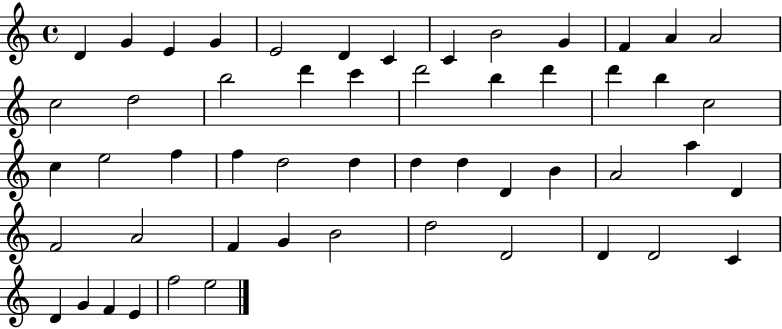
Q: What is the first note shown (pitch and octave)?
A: D4